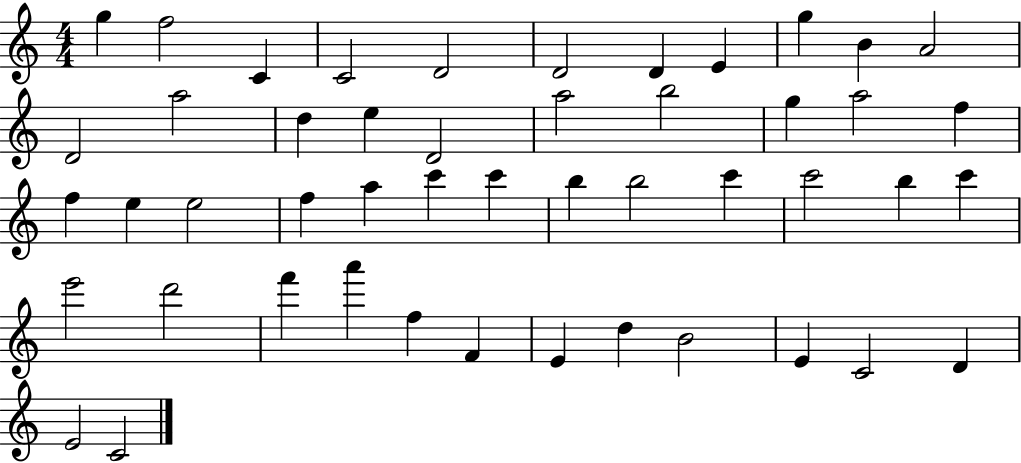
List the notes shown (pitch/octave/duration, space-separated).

G5/q F5/h C4/q C4/h D4/h D4/h D4/q E4/q G5/q B4/q A4/h D4/h A5/h D5/q E5/q D4/h A5/h B5/h G5/q A5/h F5/q F5/q E5/q E5/h F5/q A5/q C6/q C6/q B5/q B5/h C6/q C6/h B5/q C6/q E6/h D6/h F6/q A6/q F5/q F4/q E4/q D5/q B4/h E4/q C4/h D4/q E4/h C4/h